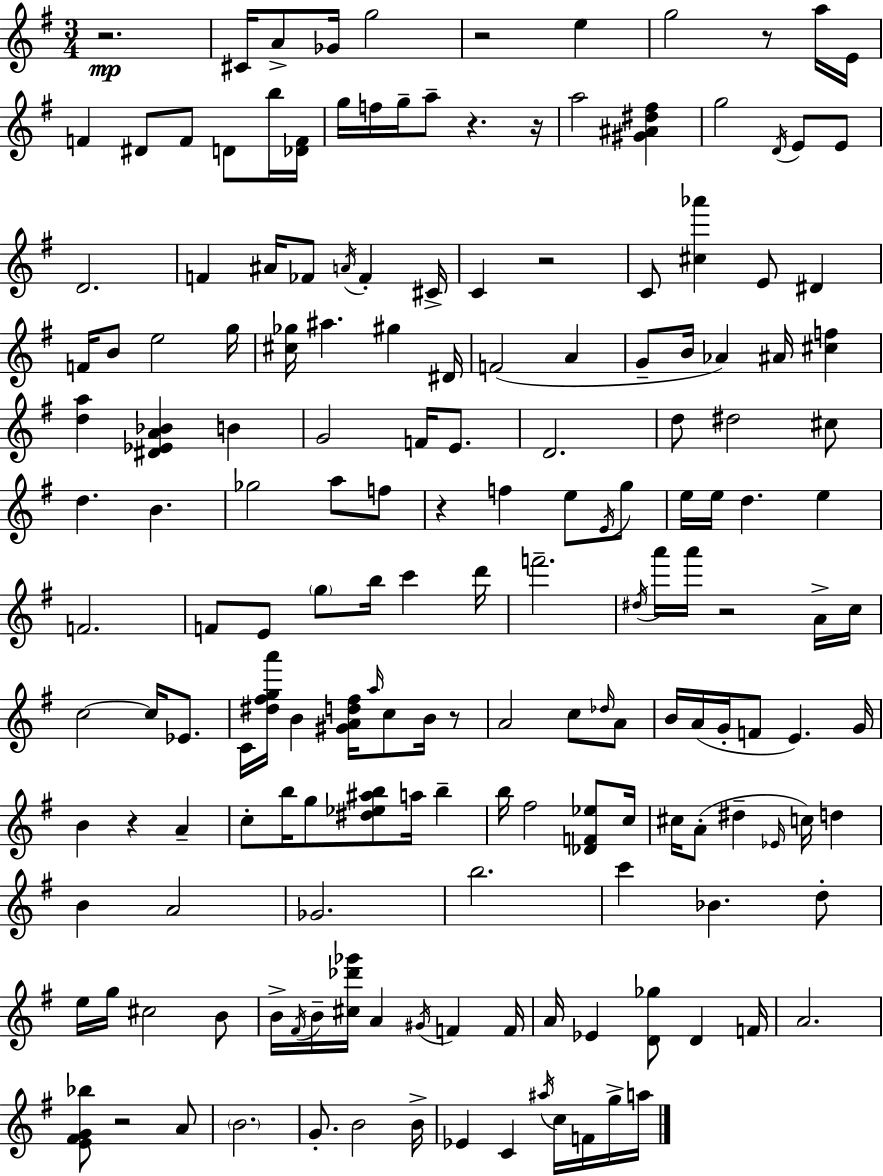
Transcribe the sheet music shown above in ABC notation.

X:1
T:
M:3/4
L:1/8
K:G
!mp!z6 | ^C/2 !accent!A _G/2 =g4 | z4 e2 | g4 z a/2 E/2 |
=F2 ^D =F =D b/2 [_D=F]/2 | g/2 =f/2 !tenuto!g/2 !tenuto!a z3 z/2 | a4 [^G^A^df]2 | g4 {/D/2} E E |
D6 | =F2 ^A/2 _F {/=A/2} ._F2 !accent!^C/2 | C2 z4 | C [^c_a']2 E ^D2 |
=F/2 B e4 g/2 | [^c_g]/2 ^a3 ^g2 ^D/2 | (=F4 A2 | !tenuto!G B/2 _A2) ^A/2 [^c=f]2 |
[da]2 [^D_EA_B]2 =B2 | G4 =F/2 E3/2 | D6 | d ^d4 ^c |
d3 B3 | _g4 a =f | z2 =f2 e {/E/2} g | e/2 e/2 d3 e2 |
=F6 | =F E g b/2 c'2 d'/2 | !tenuto!=f'6 | {/^d/2} a'/2 a'/2 z4 !accent!A/2 c/2 |
c4- c/2 _E3/2 | C/2 [^dfga']/2 B2 [^GA=df]/2 {a/2} c B/2 z | A4 c {_d/2} A | B/2 (A/2 .G/2 =F E3) G/2 |
B2 z2 !tenuto!A2 | .c b/2 g [^d_e^ab] =a/2 !tenuto!b2 | b/2 f4 [_D=F_e] c/2 | ^c/2 (.A !tenuto!^d2 {_E/2} =c/2) =d2 |
B2 A4 | _G6 | b6 | c'2 _B3 .d |
e/2 g/2 ^c4 B | !accent!B/2 {/F/2} !tenuto!B/2 [^c_d'_g']/2 A2 {/^G/2} =F2 =F/2 | A/2 _E2 [D_g] D2 =F/2 | A6 |
[EFG_b] z4 A | B6 | .G3/2 B4 !accent!B/2 | _E2 C2 {/^a/2} c/2 =F/2 !accent!g/2 =a/2 |]